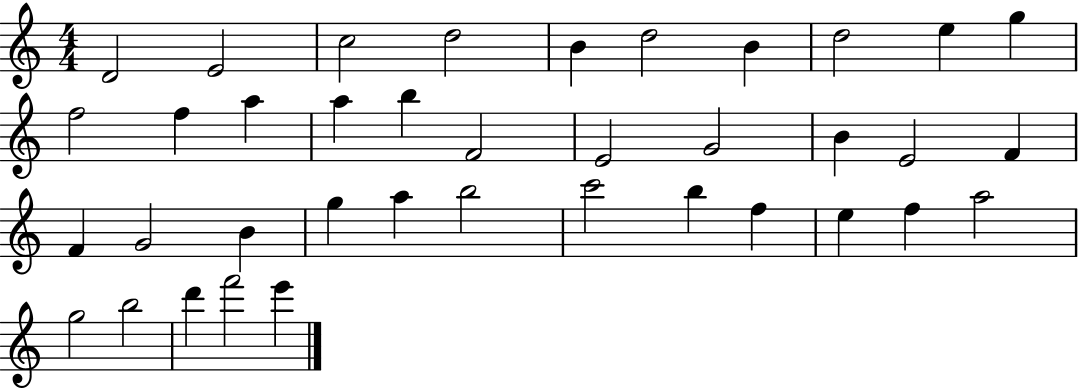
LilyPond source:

{
  \clef treble
  \numericTimeSignature
  \time 4/4
  \key c \major
  d'2 e'2 | c''2 d''2 | b'4 d''2 b'4 | d''2 e''4 g''4 | \break f''2 f''4 a''4 | a''4 b''4 f'2 | e'2 g'2 | b'4 e'2 f'4 | \break f'4 g'2 b'4 | g''4 a''4 b''2 | c'''2 b''4 f''4 | e''4 f''4 a''2 | \break g''2 b''2 | d'''4 f'''2 e'''4 | \bar "|."
}